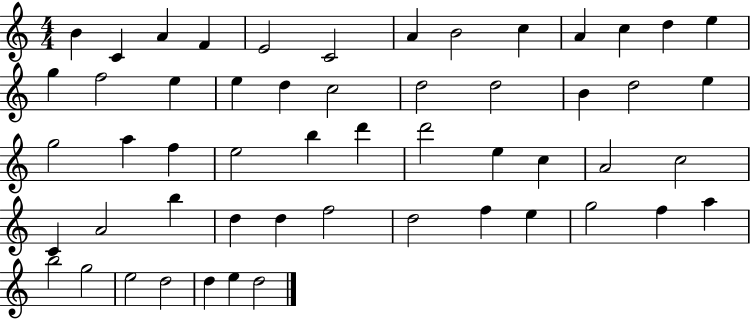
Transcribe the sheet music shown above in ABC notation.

X:1
T:
M:4/4
L:1/8
K:C
B2 C2 A2 F2 | E4 C4 | A2 B4 c2 | A2 c2 d2 e2 |
g2 f4 e2 | e2 d2 c4 | d4 d4 | B2 d4 e2 |
g4 a2 f2 | e4 b2 d'2 | d'4 e2 c2 | A4 c4 |
C2 A4 b2 | d2 d2 f4 | d4 f2 e2 | g4 f2 a2 |
b4 g4 | e4 d4 | d2 e2 d4 |]